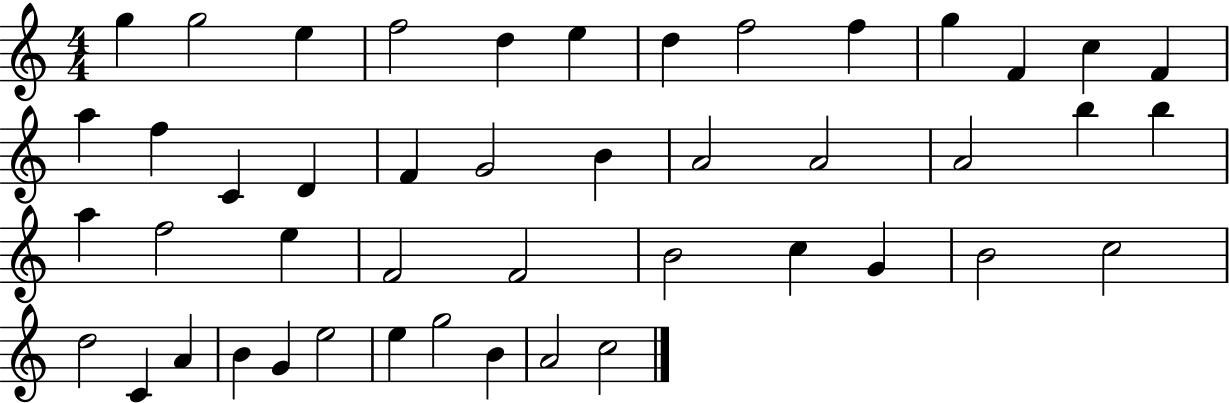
G5/q G5/h E5/q F5/h D5/q E5/q D5/q F5/h F5/q G5/q F4/q C5/q F4/q A5/q F5/q C4/q D4/q F4/q G4/h B4/q A4/h A4/h A4/h B5/q B5/q A5/q F5/h E5/q F4/h F4/h B4/h C5/q G4/q B4/h C5/h D5/h C4/q A4/q B4/q G4/q E5/h E5/q G5/h B4/q A4/h C5/h